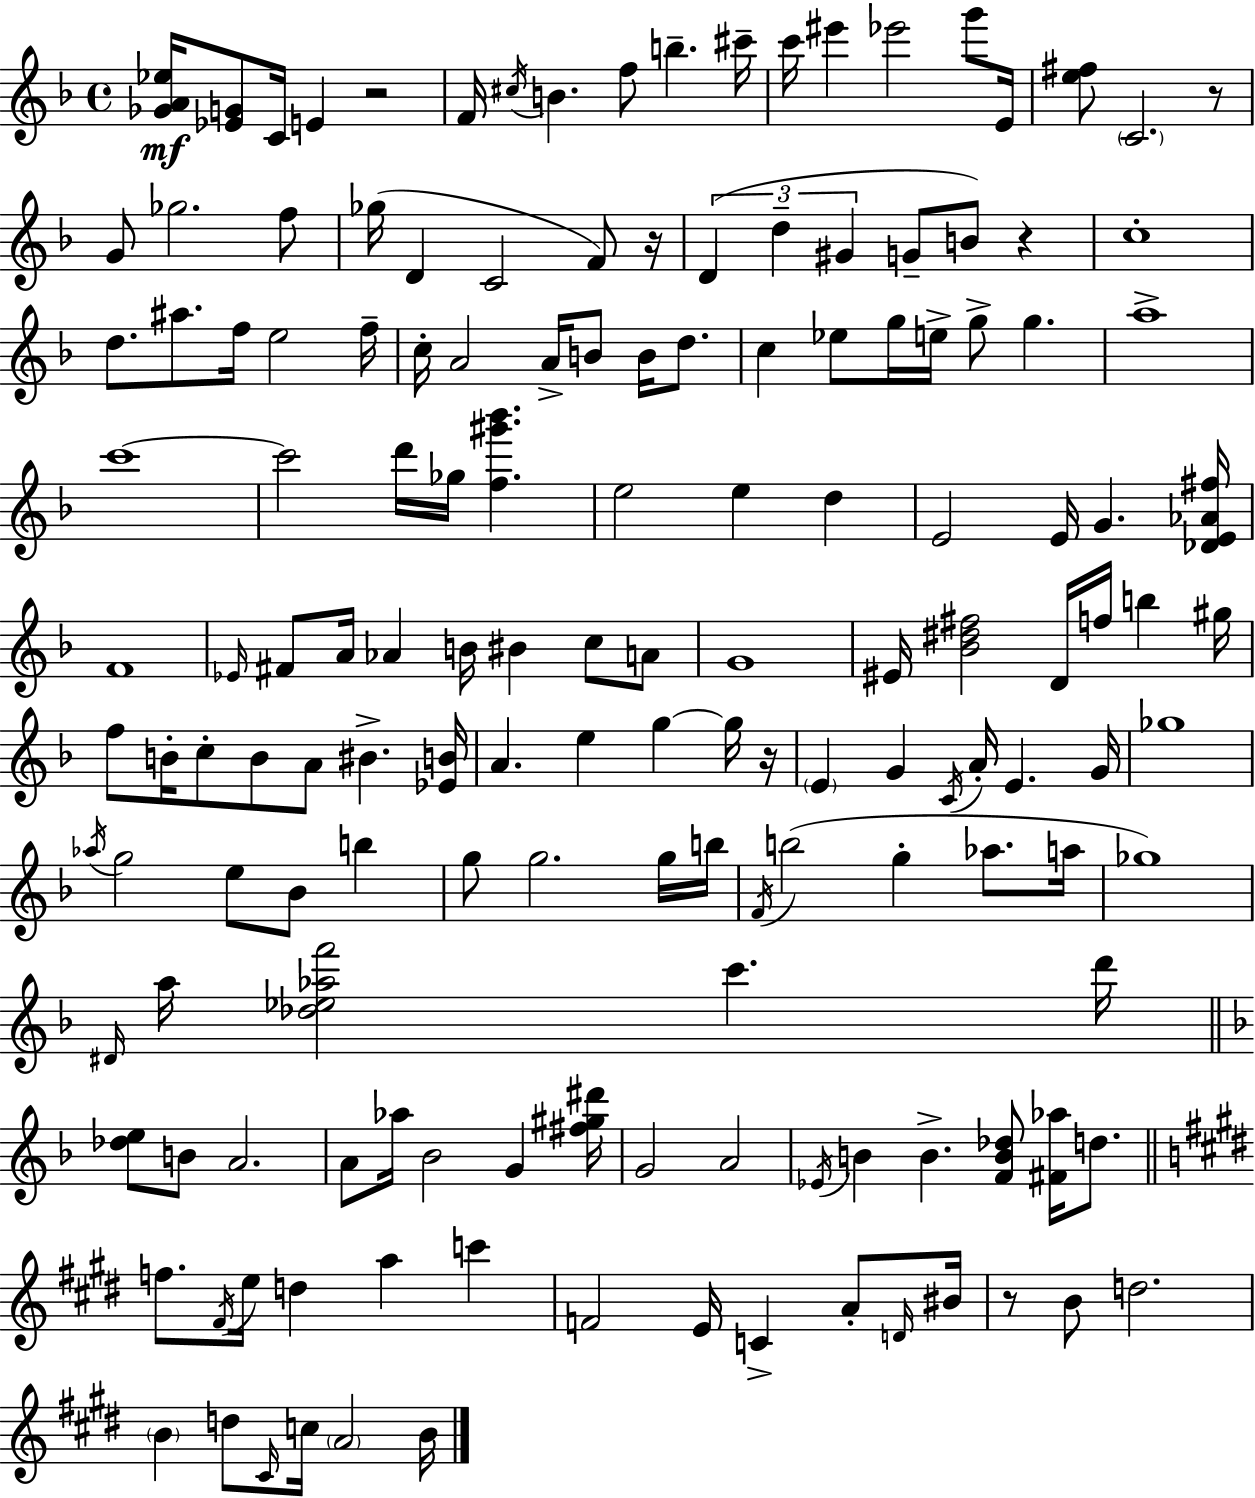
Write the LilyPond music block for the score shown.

{
  \clef treble
  \time 4/4
  \defaultTimeSignature
  \key f \major
  <ges' a' ees''>16\mf <ees' g'>8 c'16 e'4 r2 | f'16 \acciaccatura { cis''16 } b'4. f''8 b''4.-- cis'''16-- | c'''16 eis'''4 ees'''2 g'''8 e'16 | <e'' fis''>8 \parenthesize c'2. r8 | \break g'8 ges''2. f''8 | ges''16( d'4 c'2 f'8) r16 | \tuplet 3/2 { d'4( d''4-- gis'4 } g'8-- b'8) r4 | c''1-. | \break d''8. ais''8. f''16 e''2 f''16-- | c''16-. a'2 a'16-> b'8 b'16 d''8. | c''4 ees''8 g''16 e''16-> g''8-> g''4. | a''1-> | \break c'''1~ | c'''2 d'''16 ges''16 <f'' gis''' bes'''>4. | e''2 e''4 d''4 | e'2 e'16 g'4. <des' e' aes' fis''>16 | \break f'1 | \grace { ees'16 } fis'8 a'16 aes'4 b'16 bis'4 c''8 a'8 | g'1 | eis'16 <bes' dis'' fis''>2 d'16 f''16 b''4 gis''16 | \break f''8 b'16-. c''8-. b'8 a'8 bis'4.-> <ees' b'>16 | a'4. e''4 g''4~ g''16 r16 | \parenthesize e'4 g'4 \acciaccatura { c'16 } a'16-. e'4. g'16 | ges''1 | \break \acciaccatura { aes''16 } g''2 e''8 bes'8 b''4 | g''8 g''2. g''16 b''16 | \acciaccatura { f'16 }( b''2 g''4-. aes''8. a''16 | ges''1) | \break \grace { dis'16 } a''16 <des'' ees'' aes'' f'''>2 c'''4. d'''16 | \bar "||" \break \key f \major <des'' e''>8 b'8 a'2. | a'8 aes''16 bes'2 g'4 <fis'' gis'' dis'''>16 | g'2 a'2 | \acciaccatura { ees'16 } b'4 b'4.-> <f' b' des''>8 <fis' aes''>16 d''8. | \break \bar "||" \break \key e \major f''8. \acciaccatura { fis'16 } e''16 d''4 a''4 c'''4 | f'2 e'16 c'4-> a'8-. \grace { d'16 } bis'16 | r8 b'8 d''2. | \parenthesize b'4 d''8 \grace { cis'16 } c''16 \parenthesize a'2 b'16 | \break \bar "|."
}